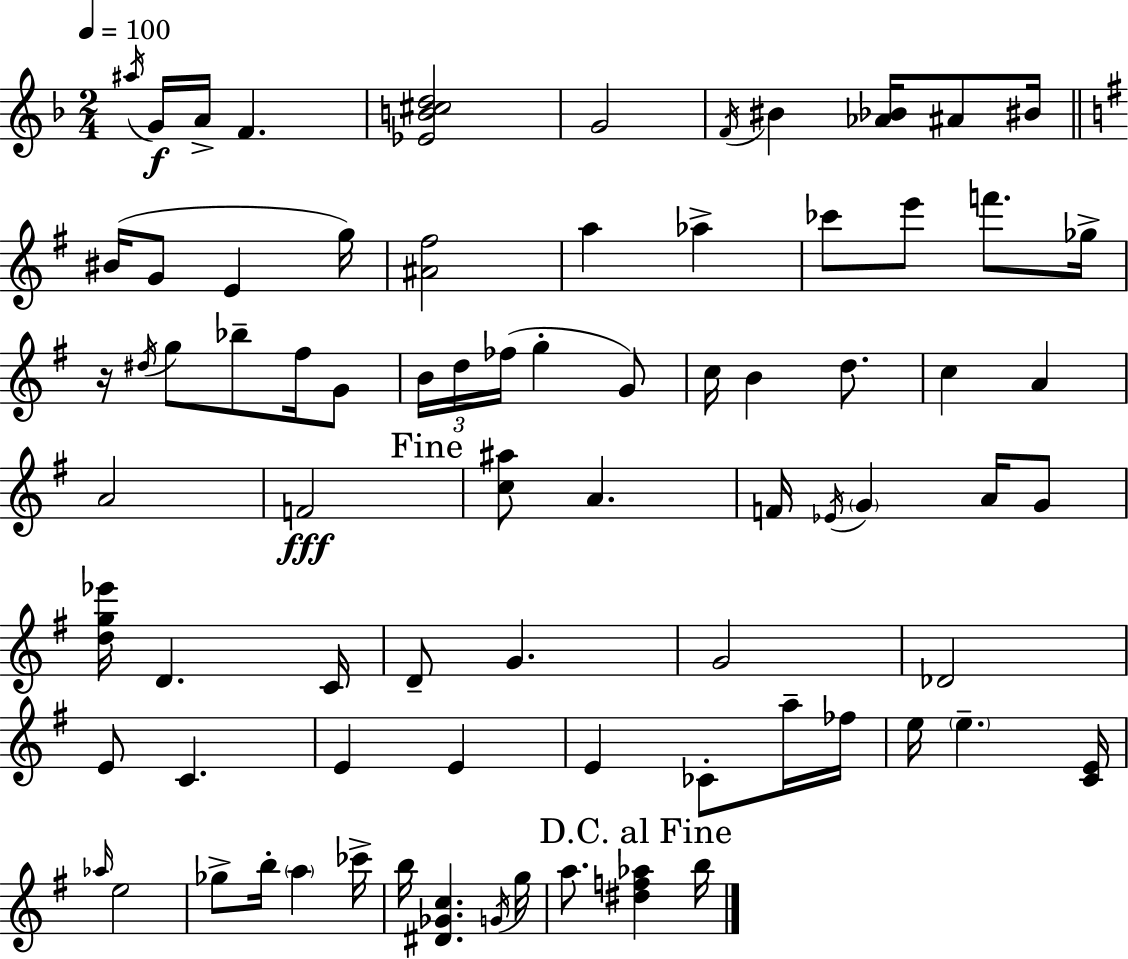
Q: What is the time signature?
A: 2/4